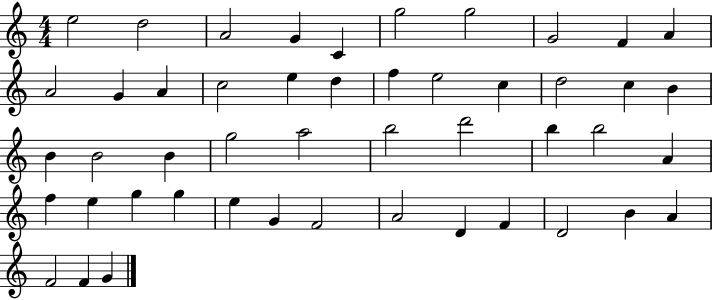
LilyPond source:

{
  \clef treble
  \numericTimeSignature
  \time 4/4
  \key c \major
  e''2 d''2 | a'2 g'4 c'4 | g''2 g''2 | g'2 f'4 a'4 | \break a'2 g'4 a'4 | c''2 e''4 d''4 | f''4 e''2 c''4 | d''2 c''4 b'4 | \break b'4 b'2 b'4 | g''2 a''2 | b''2 d'''2 | b''4 b''2 a'4 | \break f''4 e''4 g''4 g''4 | e''4 g'4 f'2 | a'2 d'4 f'4 | d'2 b'4 a'4 | \break f'2 f'4 g'4 | \bar "|."
}